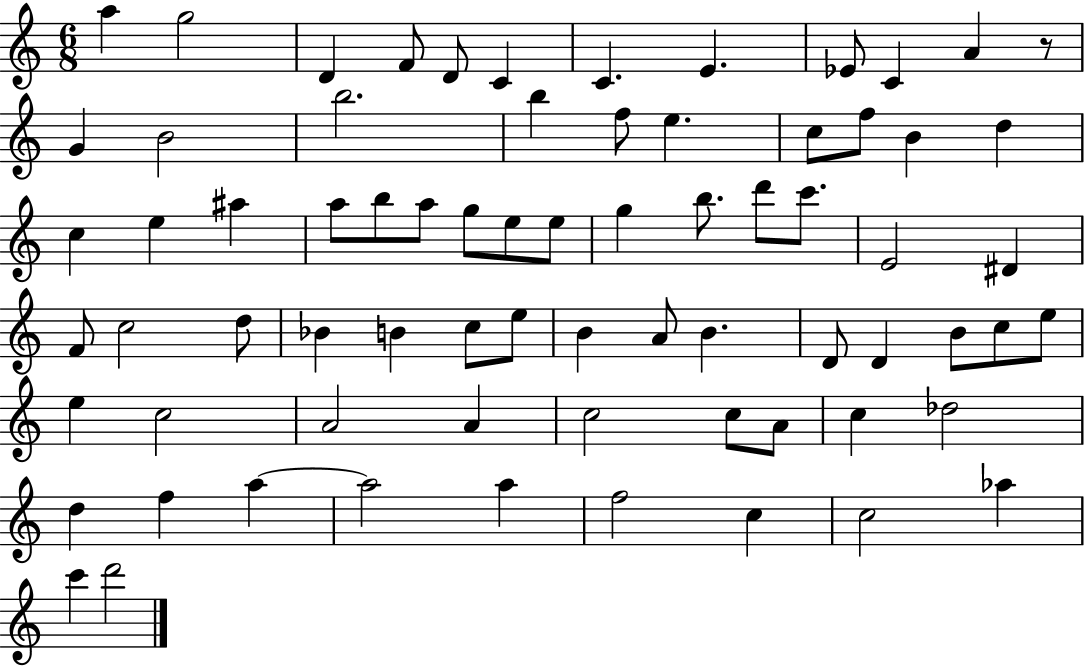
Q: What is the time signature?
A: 6/8